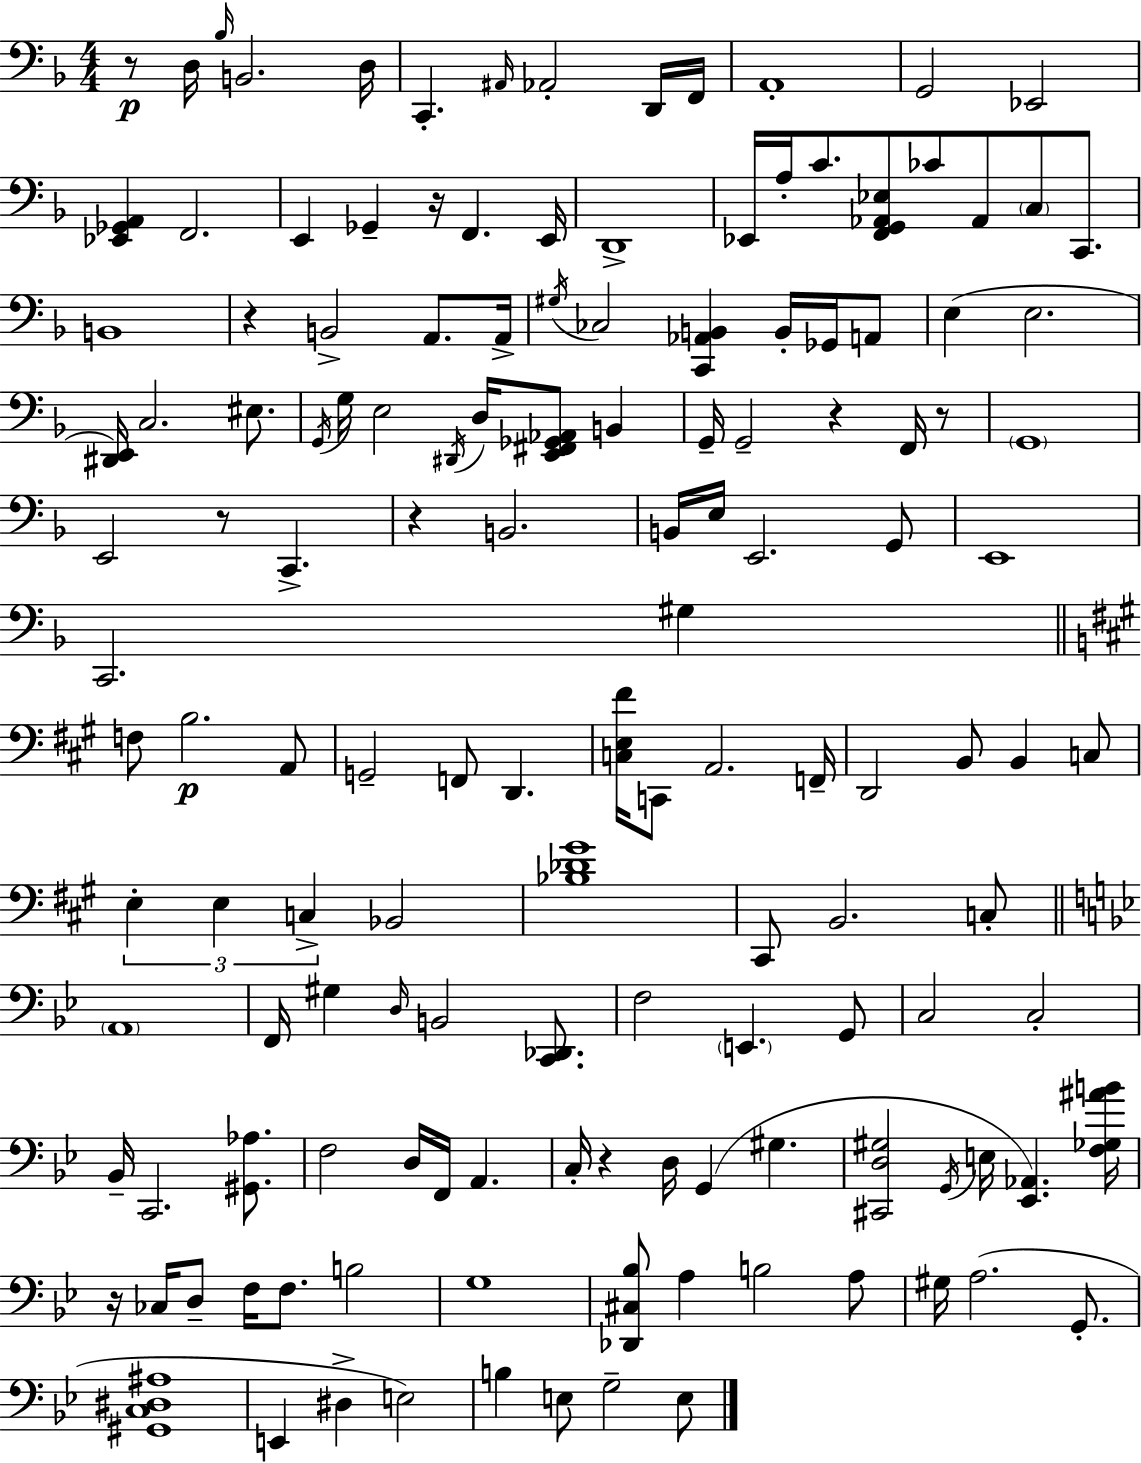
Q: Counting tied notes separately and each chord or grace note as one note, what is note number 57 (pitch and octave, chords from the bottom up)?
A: B2